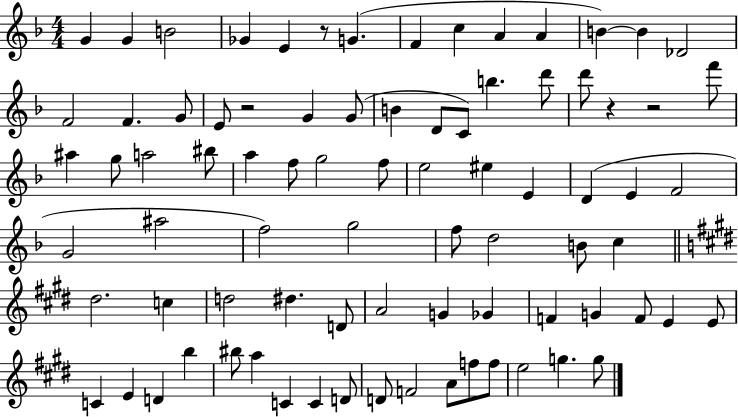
G4/q G4/q B4/h Gb4/q E4/q R/e G4/q. F4/q C5/q A4/q A4/q B4/q B4/q Db4/h F4/h F4/q. G4/e E4/e R/h G4/q G4/e B4/q D4/e C4/e B5/q. D6/e D6/e R/q R/h F6/e A#5/q G5/e A5/h B#5/e A5/q F5/e G5/h F5/e E5/h E#5/q E4/q D4/q E4/q F4/h G4/h A#5/h F5/h G5/h F5/e D5/h B4/e C5/q D#5/h. C5/q D5/h D#5/q. D4/e A4/h G4/q Gb4/q F4/q G4/q F4/e E4/q E4/e C4/q E4/q D4/q B5/q B#5/e A5/q C4/q C4/q D4/e D4/e F4/h A4/e F5/e F5/e E5/h G5/q. G5/e